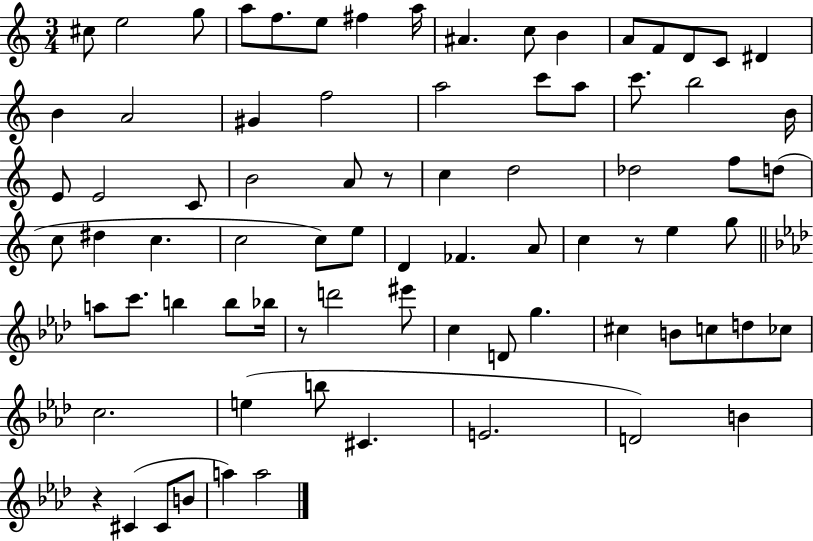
X:1
T:
M:3/4
L:1/8
K:C
^c e4 g | a f3/2 e ^f2 a/2 | ^A3 c B2 | A F D C ^D2 |
B2 A4 | ^G2 f4 | a4 c' a | c'3/2 b4 B/2 |
E E4 C | B4 A z | c2 d4 | _d4 f (=d |
c ^d2 c3 | c4 c) e | D2 _F3 A | c2 z e2 g ||
K:Ab
=a c'3/2 =b2 =b _b/2 | z =d'4 ^e' | c2 =D g3 | ^c2 =B =c =d _c |
c6 | (=e2 =b ^C3 | =E6 | =D4) =B2 |
z2 (^C2 ^C =B | =a2) =a4 |]